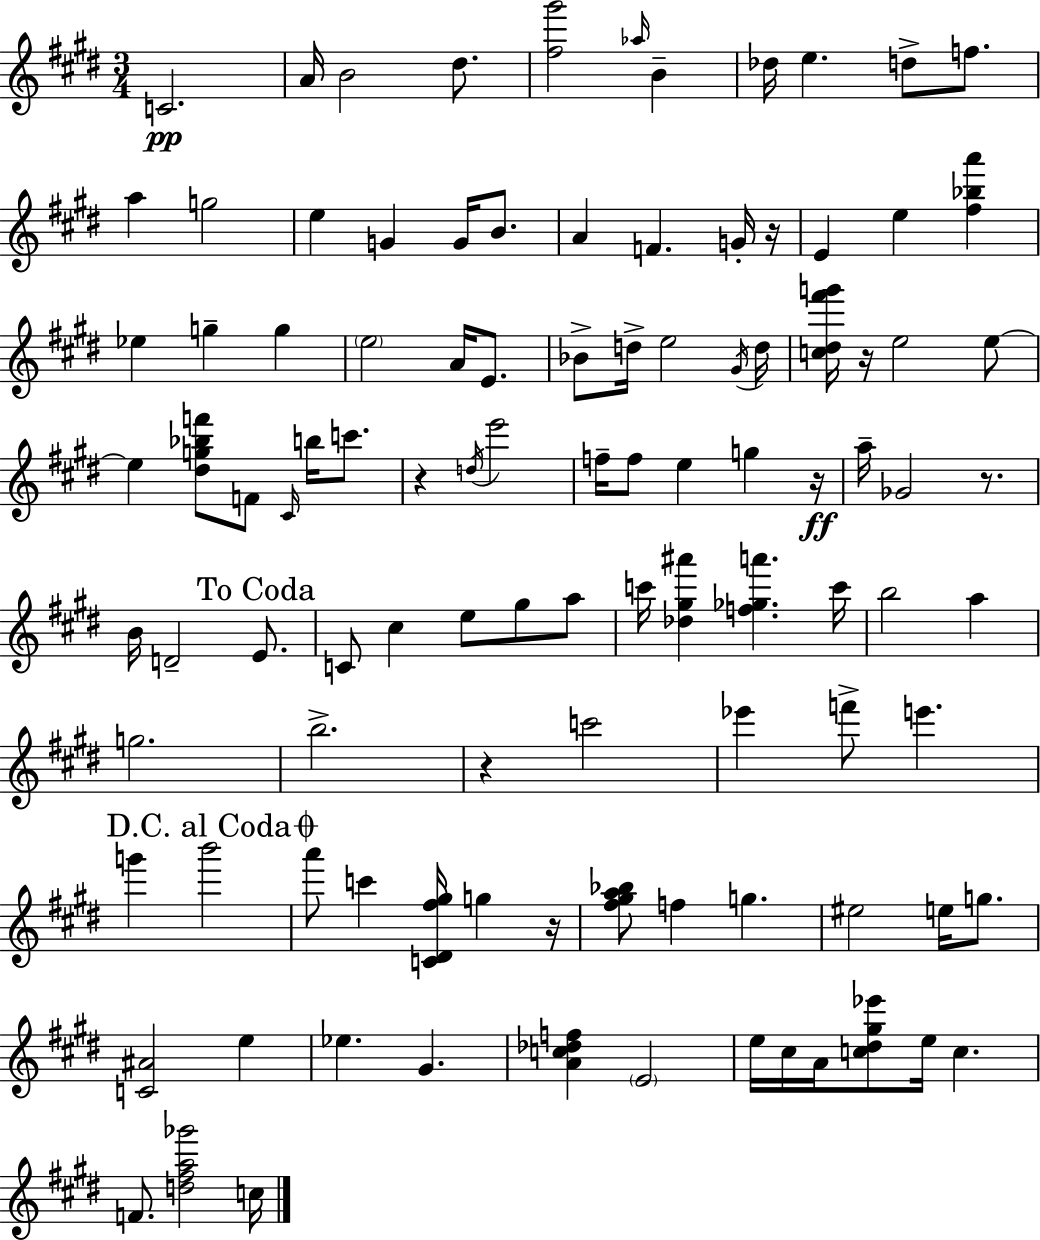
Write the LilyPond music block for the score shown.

{
  \clef treble
  \numericTimeSignature
  \time 3/4
  \key e \major
  c'2.\pp | a'16 b'2 dis''8. | <fis'' gis'''>2 \grace { aes''16 } b'4-- | des''16 e''4. d''8-> f''8. | \break a''4 g''2 | e''4 g'4 g'16 b'8. | a'4 f'4. g'16-. r16 | e'4 e''4 <fis'' bes'' a'''>4 | \break ees''4 g''4-- g''4 | \parenthesize e''2 a'16 e'8. | bes'8-> d''16-> e''2 \acciaccatura { gis'16 } d''16 | <c'' dis'' fis''' g'''>16 r16 e''2 e''8~ | \break e''4 <dis'' g'' bes'' f'''>8 f'8 \grace { cis'16 } b''16 c'''8. | r4 \acciaccatura { d''16 } e'''2 | f''16-- f''8 e''4 g''4 r16\ff | a''16-- ges'2 r8. | \break b'16 d'2-- e'8. | \once \override Score.RehearsalMark.break-visibility = #begin-of-line-invisible \once \override Score.RehearsalMark.self-alignment-X = #RIGHT \mark "To Coda" c'8 cis''4 e''8 gis''8 a''8 | c'''16 <des'' gis'' ais'''>4 <f'' ges'' a'''>4. c'''16 | b''2 a''4 | \break g''2. | b''2.-> | r4 c'''2 | ees'''4 f'''8-> e'''4. | \break g'''4 b'''2 | \once \override Score.RehearsalMark.break-visibility = #begin-of-line-invisible \once \override Score.RehearsalMark.self-alignment-X = #RIGHT \mark "D.C. al Coda" <>^\markup { \musicglyph "scripts.coda" } a'''8 c'''4 <c' dis' fis'' gis''>16 g''4 r16 | <fis'' gis'' a'' bes''>8 f''4 g''4. | eis''2 e''16 g''8. | \break <c' ais'>2 e''4 | ees''4. gis'4. | <a' c'' des'' f''>4 \parenthesize e'2 | e''16 cis''16 a'16 <c'' dis'' gis'' ees'''>8 e''16 c''4. | \break f'8. <d'' fis'' a'' ges'''>2 c''16 | \bar "|."
}